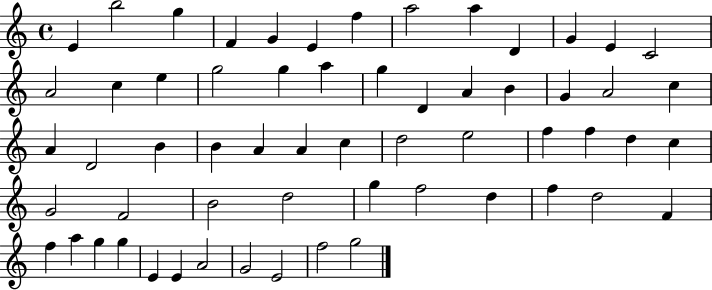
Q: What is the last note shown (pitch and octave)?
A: G5